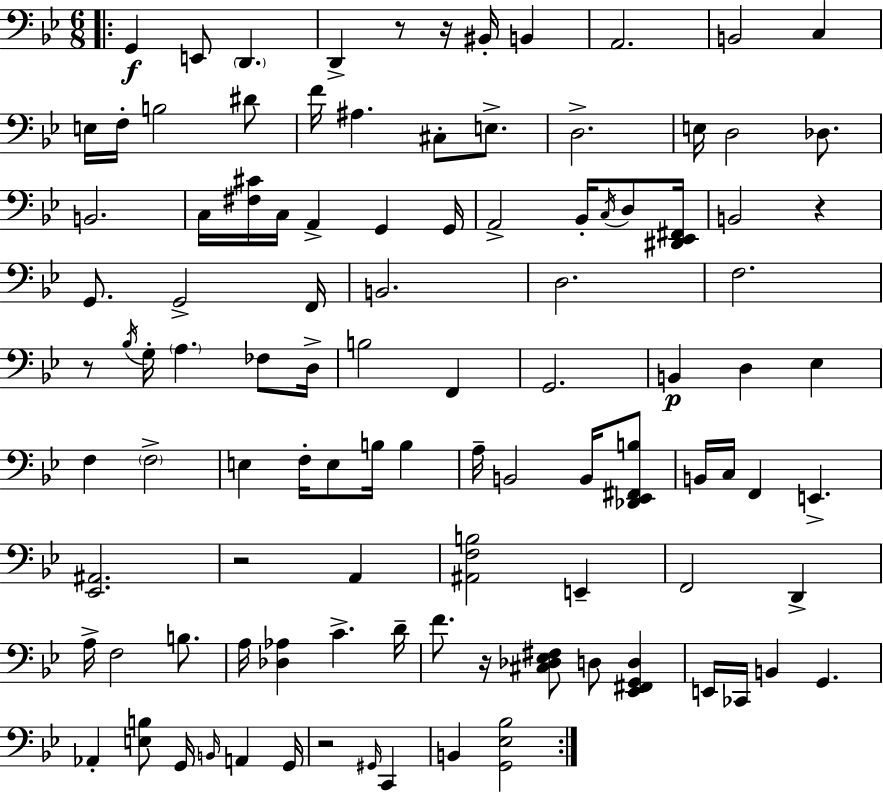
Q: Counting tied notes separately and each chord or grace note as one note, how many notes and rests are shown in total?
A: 104